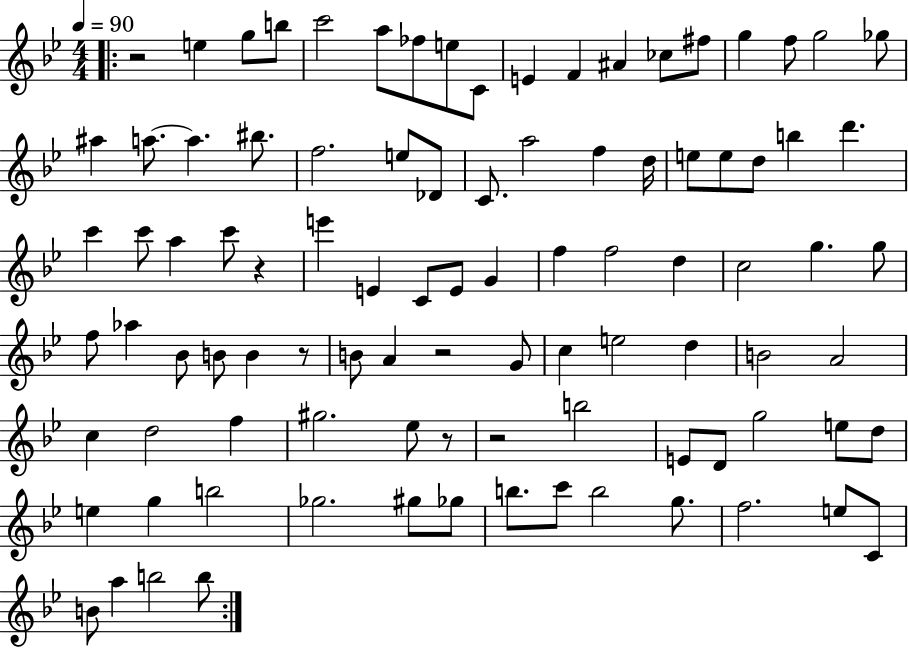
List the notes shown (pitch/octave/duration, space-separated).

R/h E5/q G5/e B5/e C6/h A5/e Fb5/e E5/e C4/e E4/q F4/q A#4/q Cb5/e F#5/e G5/q F5/e G5/h Gb5/e A#5/q A5/e. A5/q. B#5/e. F5/h. E5/e Db4/e C4/e. A5/h F5/q D5/s E5/e E5/e D5/e B5/q D6/q. C6/q C6/e A5/q C6/e R/q E6/q E4/q C4/e E4/e G4/q F5/q F5/h D5/q C5/h G5/q. G5/e F5/e Ab5/q Bb4/e B4/e B4/q R/e B4/e A4/q R/h G4/e C5/q E5/h D5/q B4/h A4/h C5/q D5/h F5/q G#5/h. Eb5/e R/e R/h B5/h E4/e D4/e G5/h E5/e D5/e E5/q G5/q B5/h Gb5/h. G#5/e Gb5/e B5/e. C6/e B5/h G5/e. F5/h. E5/e C4/e B4/e A5/q B5/h B5/e